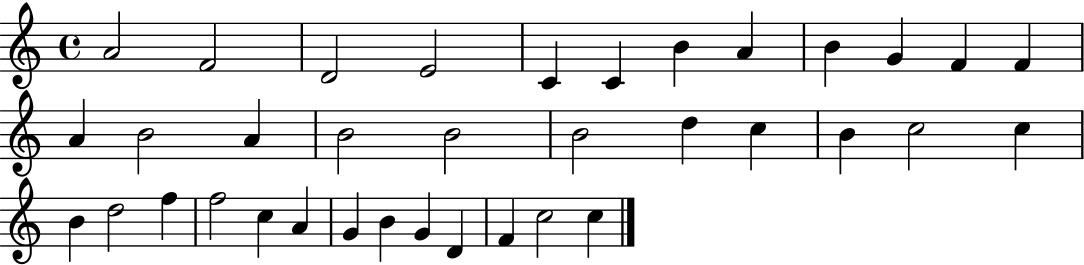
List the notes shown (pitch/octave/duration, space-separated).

A4/h F4/h D4/h E4/h C4/q C4/q B4/q A4/q B4/q G4/q F4/q F4/q A4/q B4/h A4/q B4/h B4/h B4/h D5/q C5/q B4/q C5/h C5/q B4/q D5/h F5/q F5/h C5/q A4/q G4/q B4/q G4/q D4/q F4/q C5/h C5/q